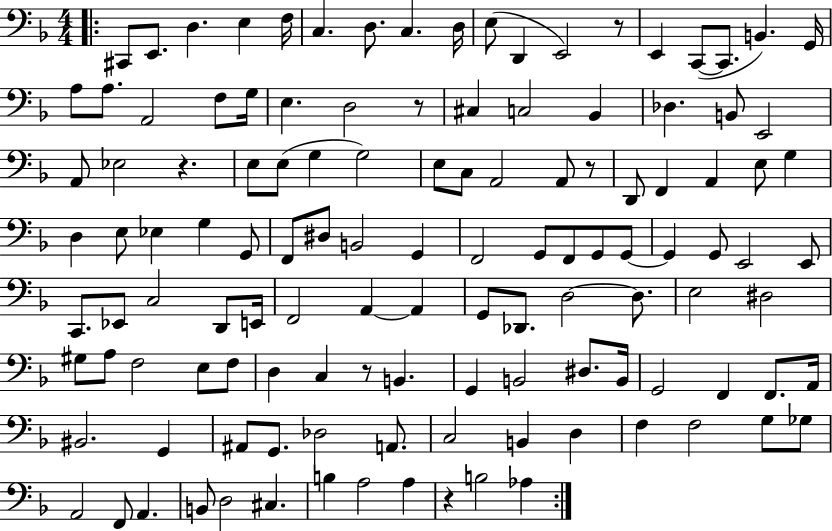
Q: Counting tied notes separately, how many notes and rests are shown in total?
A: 123